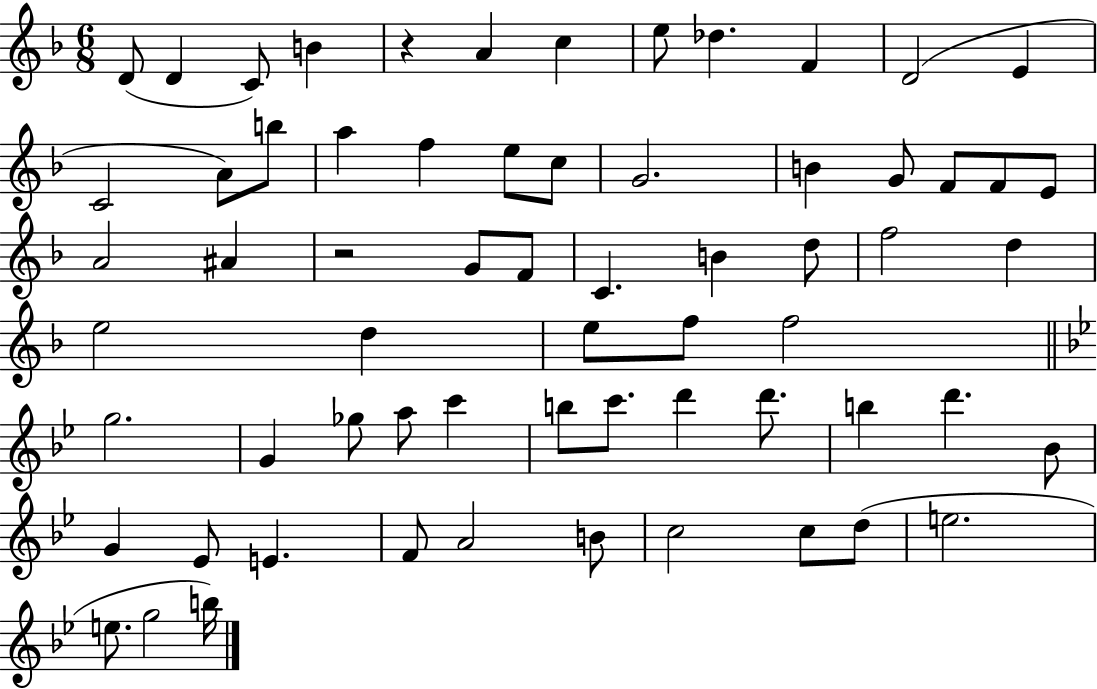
D4/e D4/q C4/e B4/q R/q A4/q C5/q E5/e Db5/q. F4/q D4/h E4/q C4/h A4/e B5/e A5/q F5/q E5/e C5/e G4/h. B4/q G4/e F4/e F4/e E4/e A4/h A#4/q R/h G4/e F4/e C4/q. B4/q D5/e F5/h D5/q E5/h D5/q E5/e F5/e F5/h G5/h. G4/q Gb5/e A5/e C6/q B5/e C6/e. D6/q D6/e. B5/q D6/q. Bb4/e G4/q Eb4/e E4/q. F4/e A4/h B4/e C5/h C5/e D5/e E5/h. E5/e. G5/h B5/s